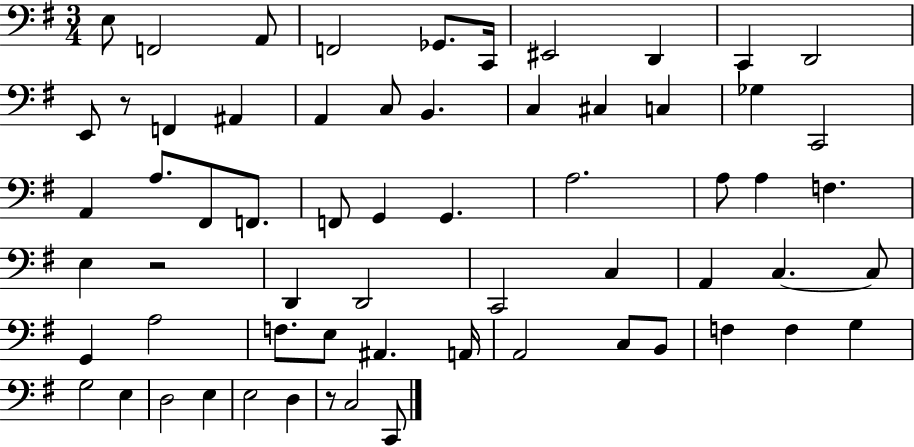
E3/e F2/h A2/e F2/h Gb2/e. C2/s E#2/h D2/q C2/q D2/h E2/e R/e F2/q A#2/q A2/q C3/e B2/q. C3/q C#3/q C3/q Gb3/q C2/h A2/q A3/e. F#2/e F2/e. F2/e G2/q G2/q. A3/h. A3/e A3/q F3/q. E3/q R/h D2/q D2/h C2/h C3/q A2/q C3/q. C3/e G2/q A3/h F3/e. E3/e A#2/q. A2/s A2/h C3/e B2/e F3/q F3/q G3/q G3/h E3/q D3/h E3/q E3/h D3/q R/e C3/h C2/e